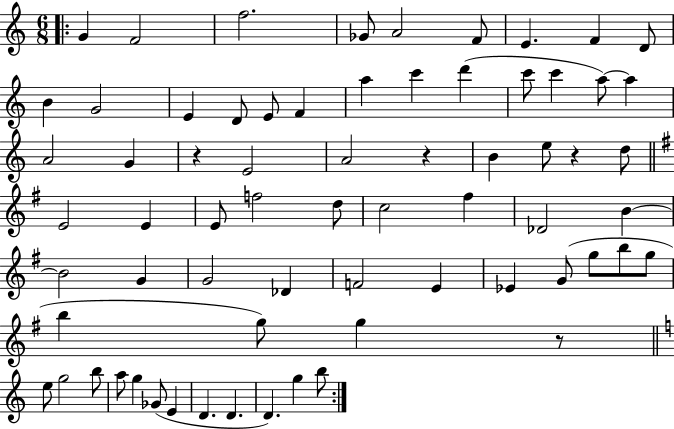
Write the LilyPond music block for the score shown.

{
  \clef treble
  \numericTimeSignature
  \time 6/8
  \key c \major
  \repeat volta 2 { \bar ".|:" g'4 f'2 | f''2. | ges'8 a'2 f'8 | e'4. f'4 d'8 | \break b'4 g'2 | e'4 d'8 e'8 f'4 | a''4 c'''4 d'''4( | c'''8 c'''4 a''8~) a''4 | \break a'2 g'4 | r4 e'2 | a'2 r4 | b'4 e''8 r4 d''8 | \break \bar "||" \break \key g \major e'2 e'4 | e'8 f''2 d''8 | c''2 fis''4 | des'2 b'4~ | \break b'2 g'4 | g'2 des'4 | f'2 e'4 | ees'4 g'8( g''8 b''8 g''8 | \break b''4 g''8) g''4 r8 | \bar "||" \break \key c \major e''8 g''2 b''8 | a''8 g''4 ges'8( e'4 | d'4. d'4. | d'4.) g''4 b''8 | \break }
}